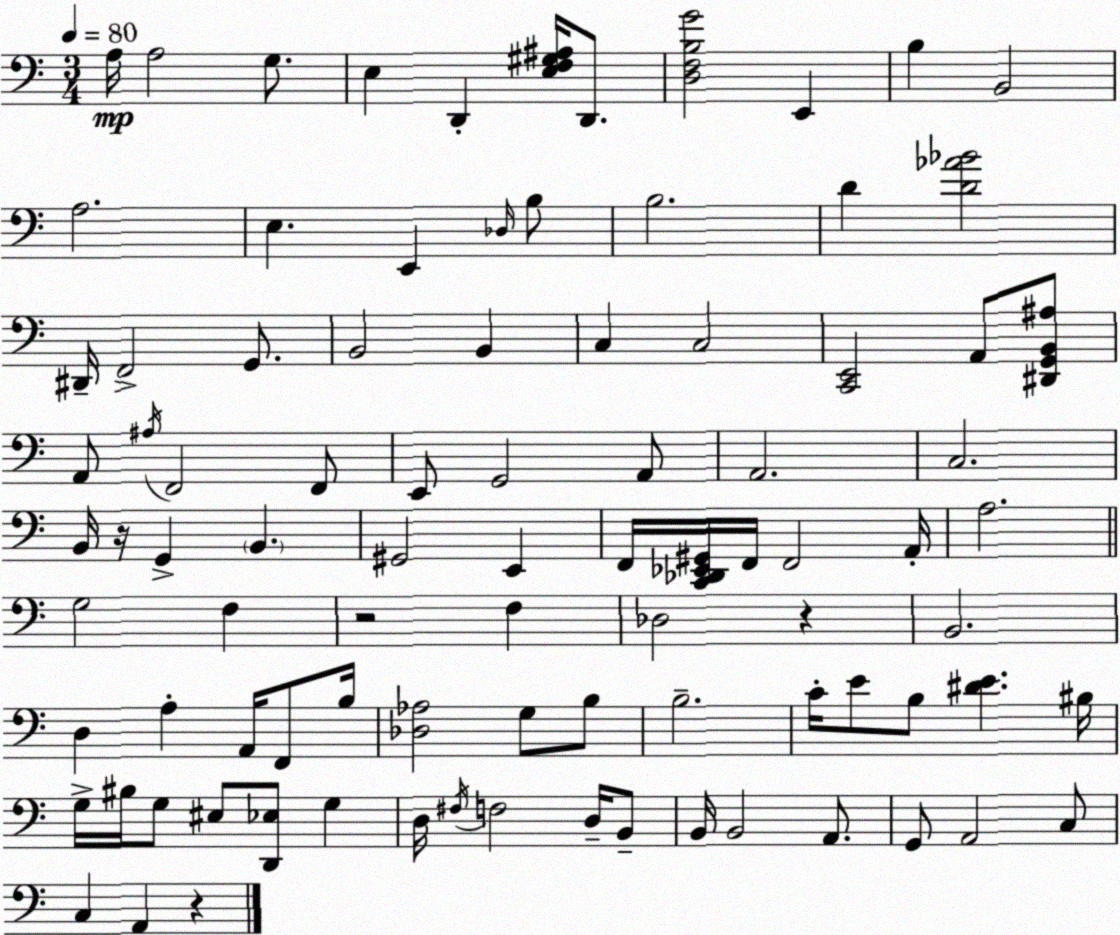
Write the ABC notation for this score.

X:1
T:
M:3/4
L:1/8
Q:1/4=80
K:C clef=bass
!mp!A,/2 A,4 G,3/2 | E,2 .D,,2 [E,F,^G,^A,]/2 D,,3/2 | [D,F,B,G]4 E,,2 | B,2 B,,4 |
A,6 | E,3 E,,2 {_D,/2} B, | B,6 | D2 [D_A_B]4 |
!tenuto!^D,,/2 !accent!F,,4 G,,3/2 | B,,4 B,,2 | C,2 C,4 | [C,,E,,]4 A,, [^D,,G,,B,,^A,] |
A,, {/^A,/2} F,,4 F,, | E,, G,,4 A,, | A,,6 | C,6 |
B,,/2 z/2 !accent!G,,2 B,,3 | ^G,,4 E,,2 | F,,/2 [C,,_D,,_E,,^G,,]/2 F,,/2 F,,4 .A,,/2 | A,6 ||
K:Am clef=bass
G,4 F,2 | z4 F,2 | _D,4 z2 | B,,6 |
D,2 .A,2 A,,/2 F,, B,/2 | [_D,_A,]4 G, B, | !tenuto!B,6 | .C/2 E B, [^DE]3 ^B,/2 |
!accent!G,/2 ^B,/2 G, ^E, [D,,_E,] G,2 | D,/2 {/^F,/2} =F,4 !tenuto!D,/2 !tenuto!B,, | B,,/2 B,,4 A,,3/2 | G,, A,,4 C, |
C,2 A,,2 z2 |]